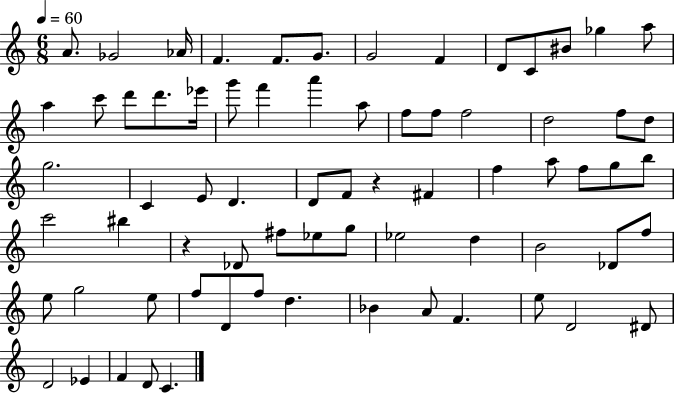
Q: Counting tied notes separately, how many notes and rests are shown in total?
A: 71